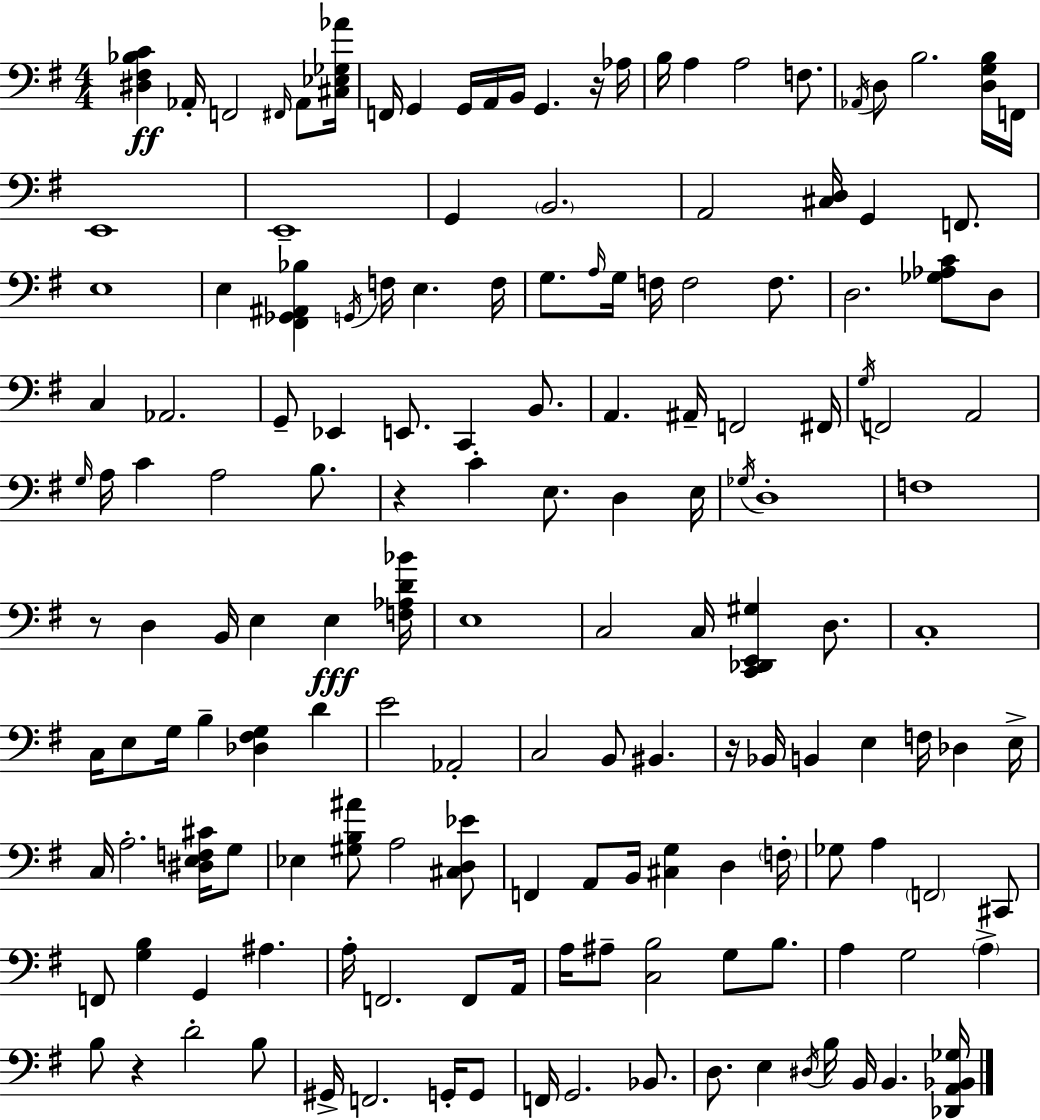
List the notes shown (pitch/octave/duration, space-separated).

[D#3,F#3,Bb3,C4]/q Ab2/s F2/h {F#2/s} Ab2/e [C#3,Eb3,Gb3,Ab4]/s F2/s G2/q G2/s A2/s B2/s G2/q. R/s Ab3/s B3/s A3/q A3/h F3/e. {Ab2/s} D3/e B3/h. [D3,G3,B3]/s F2/s E2/w E2/w G2/q B2/h. A2/h [C#3,D3]/s G2/q F2/e. E3/w E3/q [F#2,Gb2,A#2,Bb3]/q {G2/s} F3/s E3/q. F3/s G3/e. {A3/s} G3/s F3/s F3/h F3/e. D3/h. [Gb3,Ab3,C4]/e D3/e C3/q Ab2/h. G2/e Eb2/q E2/e. C2/q B2/e. A2/q. A#2/s F2/h F#2/s {G3/s} F2/h A2/h {G3/s} A3/s C4/q A3/h B3/e. R/q C4/q E3/e. D3/q E3/s {Gb3/s} D3/w F3/w R/e D3/q B2/s E3/q E3/q [F3,Ab3,D4,Bb4]/s E3/w C3/h C3/s [C2,Db2,E2,G#3]/q D3/e. C3/w C3/s E3/e G3/s B3/q [Db3,F#3,G3]/q D4/q E4/h Ab2/h C3/h B2/e B#2/q. R/s Bb2/s B2/q E3/q F3/s Db3/q E3/s C3/s A3/h. [D#3,E3,F3,C#4]/s G3/e Eb3/q [G#3,B3,A#4]/e A3/h [C#3,D3,Eb4]/e F2/q A2/e B2/s [C#3,G3]/q D3/q F3/s Gb3/e A3/q F2/h C#2/e F2/e [G3,B3]/q G2/q A#3/q. A3/s F2/h. F2/e A2/s A3/s A#3/e [C3,B3]/h G3/e B3/e. A3/q G3/h A3/q B3/e R/q D4/h B3/e G#2/s F2/h. G2/s G2/e F2/s G2/h. Bb2/e. D3/e. E3/q {D#3/s} B3/s B2/s B2/q. [Db2,A2,Bb2,Gb3]/s